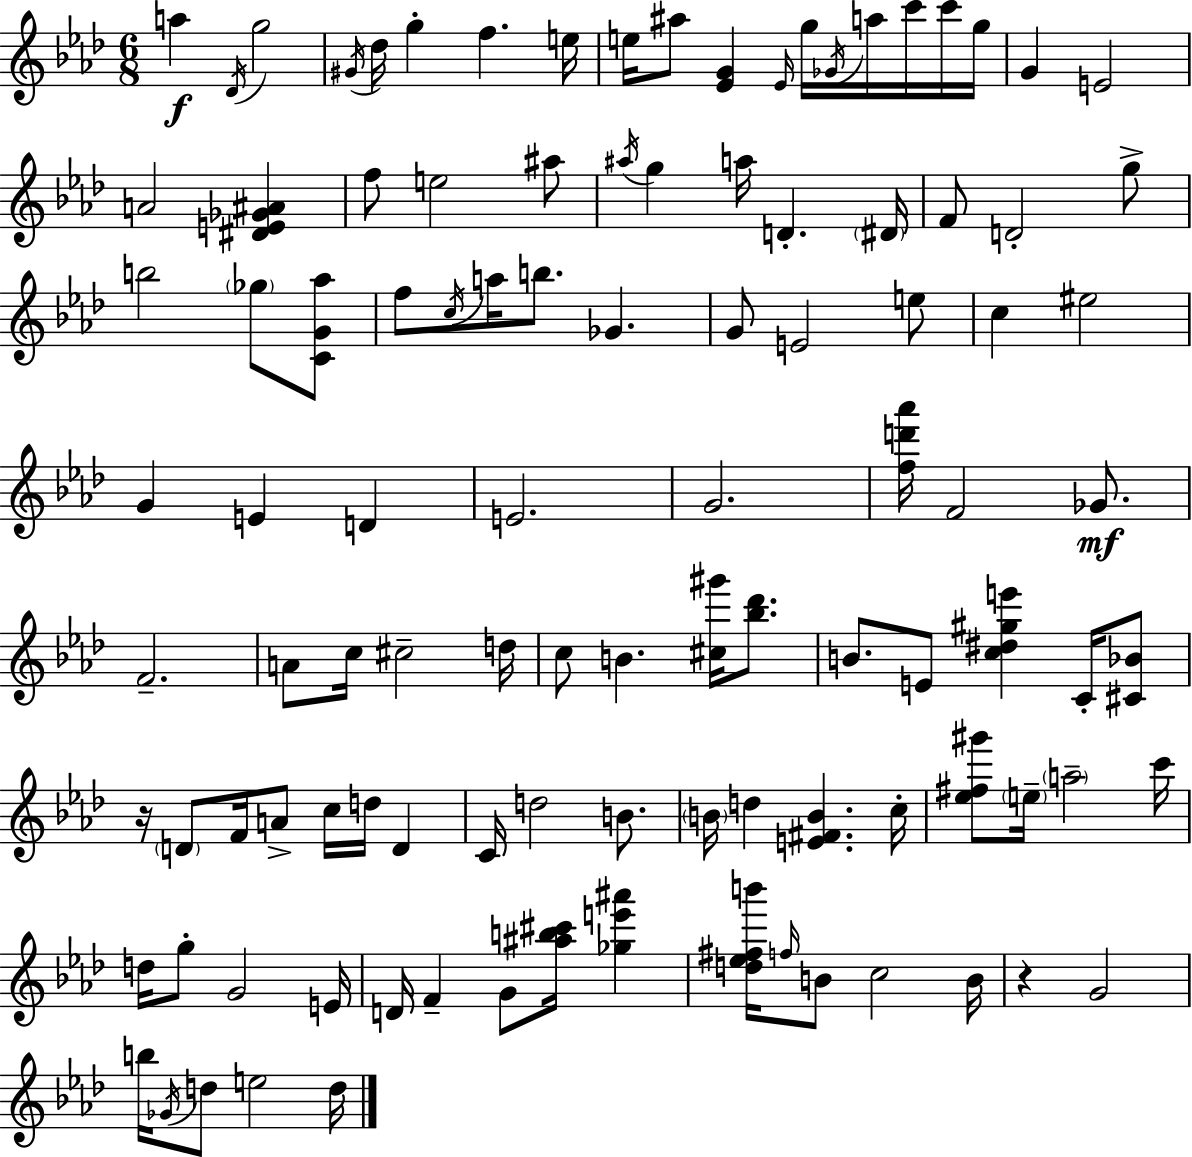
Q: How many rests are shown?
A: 2